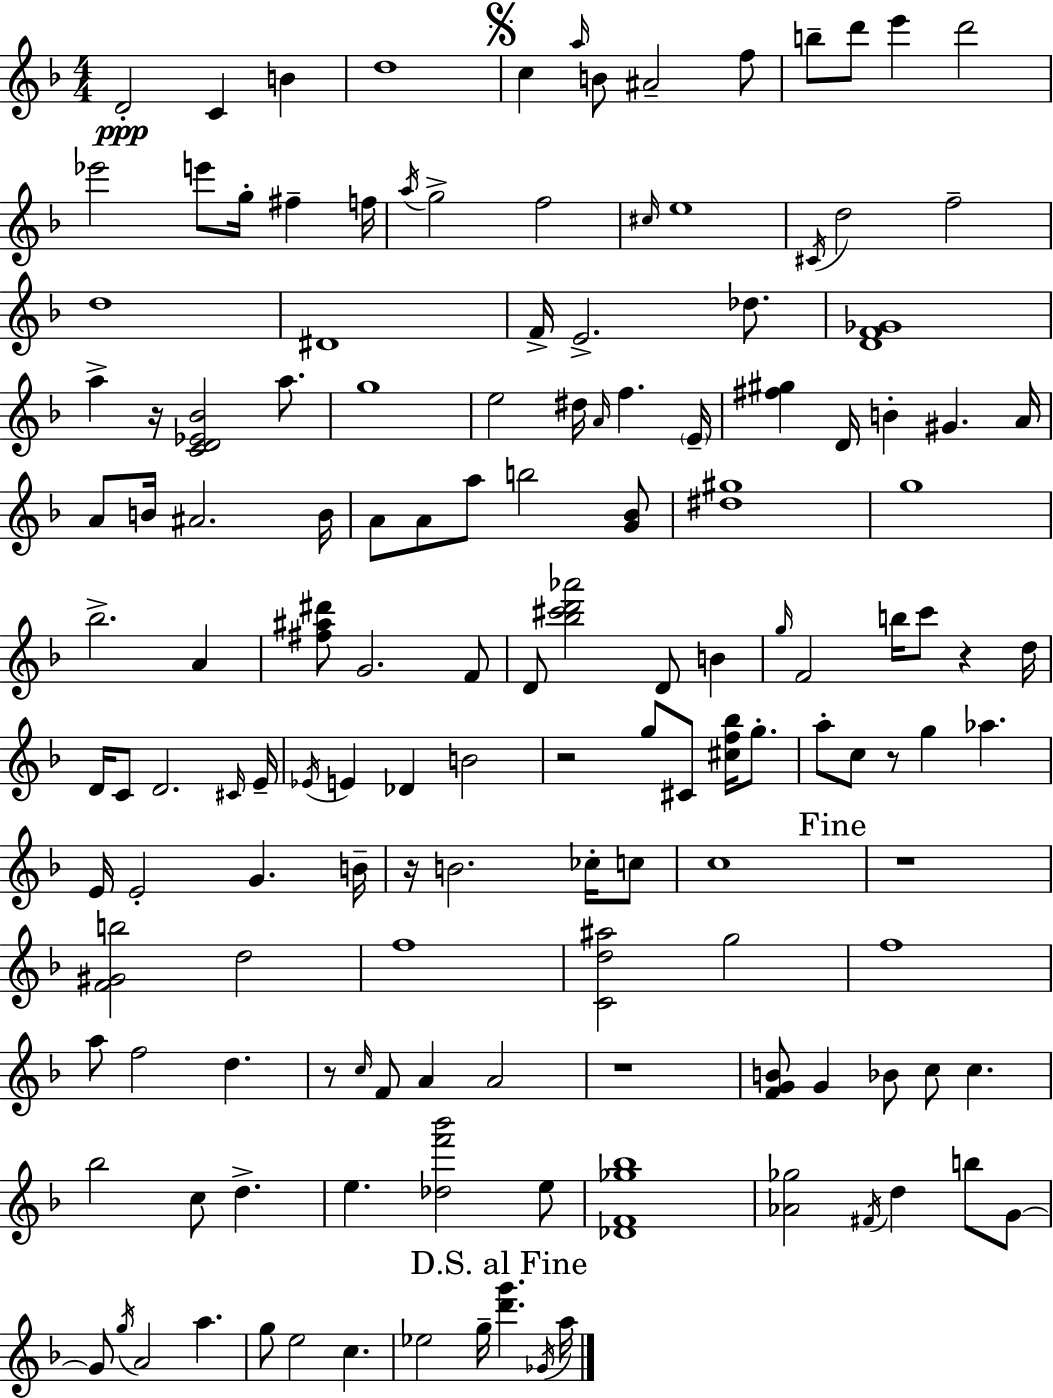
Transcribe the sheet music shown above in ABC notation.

X:1
T:
M:4/4
L:1/8
K:F
!ppp!.D4 C2 =B2 | d8 !segno!| c2 {a/2} =B !tenuto!^A4 f | !tenuto!=b d' e'2 d'4 |
_e'4 =e' .g/2 !tenuto!^f2 =f/2 | {/a/2} !accent!g4 f4 | {^c/2} e8 | {/^C/2} d4 !tenuto!f4 |
d8 | ^D8 | !accent!F/2 !accent!E6 _d3/2 | [DF_G]8 |
!accent!a2 z/2 [CD_EB]4 a3/2 | g8 | e4 ^d/2 {A/2} f3 !tenuto!E/2 | [^f^g]2 D/2 .=B2 ^G3 A/2 |
A =B/2 ^A6 =B/2 | A A a =b4 [G_B] | [^d^g]8 | g8 |
!accent!b6 A2 | [^f^a^d'] G6 =F | D [b^c'd'_a']4 D =B2 | {g/2} F4 =b/2 c' z2 d/2 |
D/2 C D6 {^C/2} !tenuto!E/2 | {/_E/2} =E2 _D2 =B4 | z4 g ^C [^cfb]/2 .g3/2 | .a c z g2 _a3 |
E/2 .E4 G3 !tenuto!=B/2 | z/2 =B6 ._c/2 =c | c8 "^Fine"| z8 |
[F^G=b]4 d4 | f8 | [Cd^a]4 g4 | f8 |
a f4 d3 | z {c/2} F A2 A4 | z8 | [FG=B] G2 _B c c3 |
b4 c !accent!d3 | e3 [_df'b']4 e | [_DF_gb]8 | [_A_g]4 {/^F/2} d2 =b =G- |
G {/g/2} A4 a3 | g e4 c3 | _e4 !tenuto!g/2 [d'g']3 {/_G/2} a/2 "^D.S. al Fine"|]